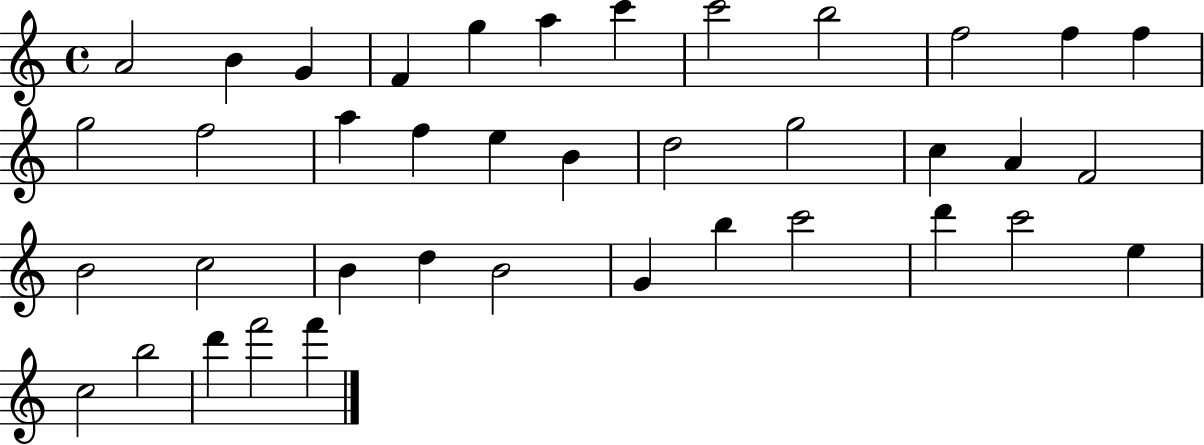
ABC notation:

X:1
T:
M:C
L:1/8
K:C
A4 B2 G2 | F2 g2 a2 c'2 | c'4 b4 | f4 f2 f2 |
g4 f4 | a2 f2 e2 B2 | d4 g4 | c2 A2 F4 |
B4 c4 | B2 d2 B4 | G2 b2 c'4 | d'2 c'4 e2 |
c4 b4 | d'2 f'4 f'2 |]